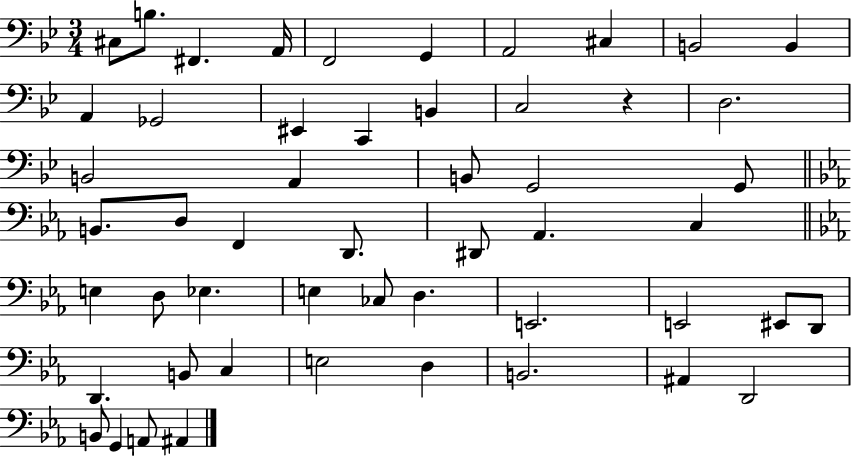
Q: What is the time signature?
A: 3/4